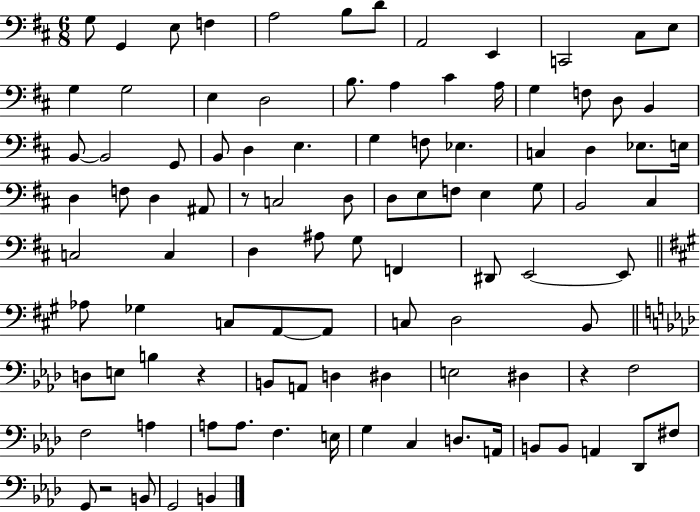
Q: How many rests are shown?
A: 4